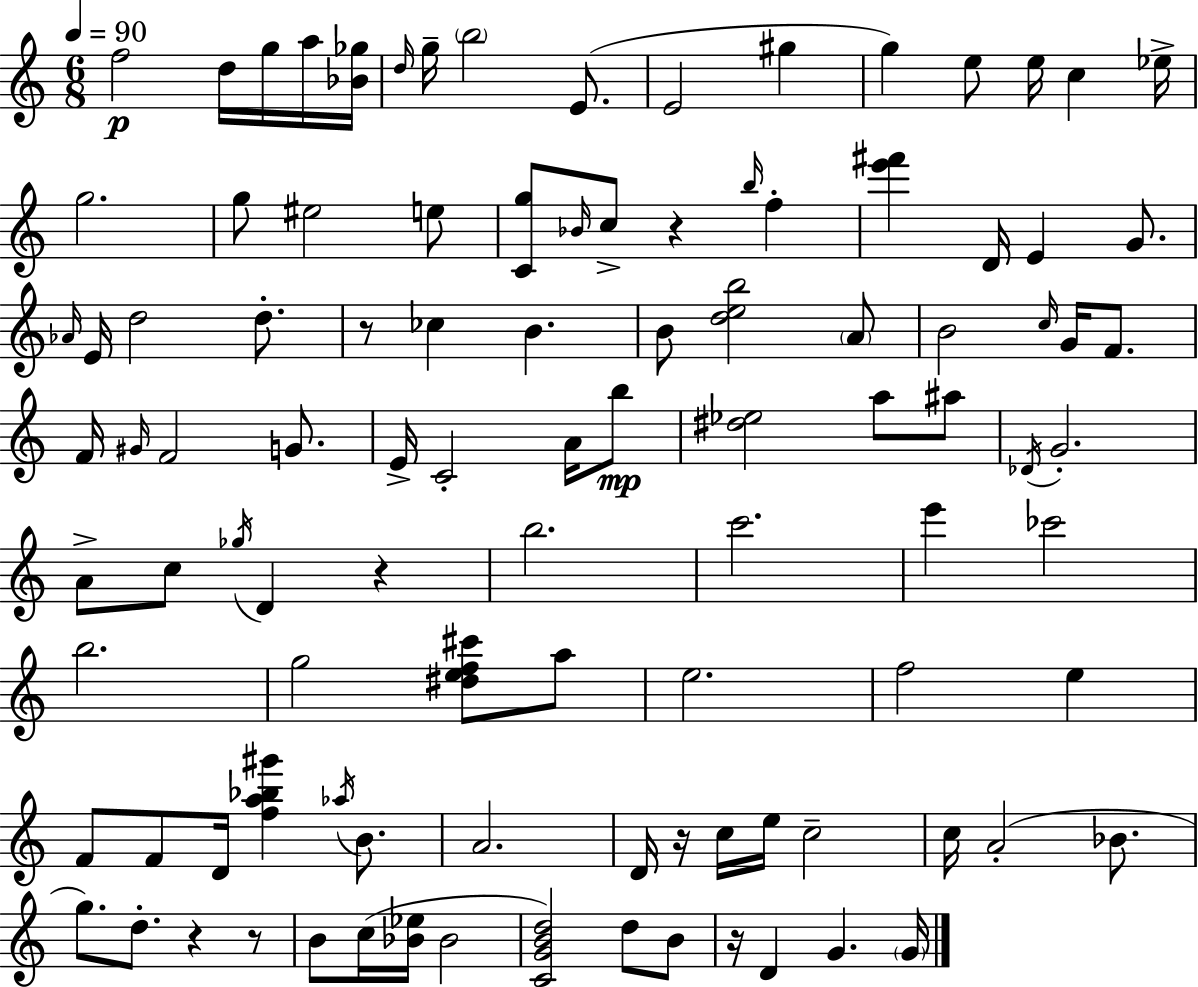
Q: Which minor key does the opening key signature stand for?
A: A minor